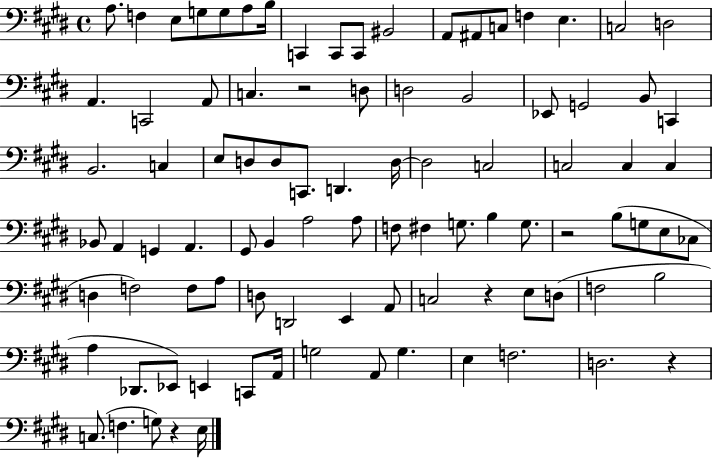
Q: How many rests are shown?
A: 5